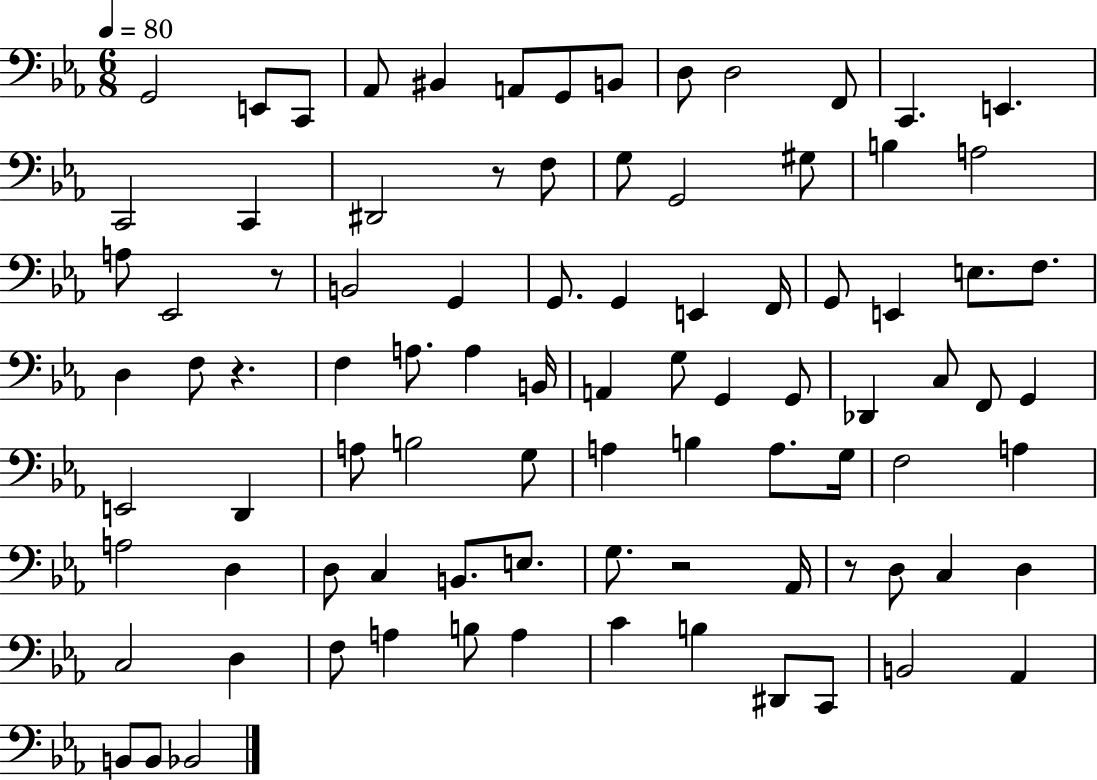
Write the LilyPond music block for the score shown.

{
  \clef bass
  \numericTimeSignature
  \time 6/8
  \key ees \major
  \tempo 4 = 80
  g,2 e,8 c,8 | aes,8 bis,4 a,8 g,8 b,8 | d8 d2 f,8 | c,4. e,4. | \break c,2 c,4 | dis,2 r8 f8 | g8 g,2 gis8 | b4 a2 | \break a8 ees,2 r8 | b,2 g,4 | g,8. g,4 e,4 f,16 | g,8 e,4 e8. f8. | \break d4 f8 r4. | f4 a8. a4 b,16 | a,4 g8 g,4 g,8 | des,4 c8 f,8 g,4 | \break e,2 d,4 | a8 b2 g8 | a4 b4 a8. g16 | f2 a4 | \break a2 d4 | d8 c4 b,8. e8. | g8. r2 aes,16 | r8 d8 c4 d4 | \break c2 d4 | f8 a4 b8 a4 | c'4 b4 dis,8 c,8 | b,2 aes,4 | \break b,8 b,8 bes,2 | \bar "|."
}